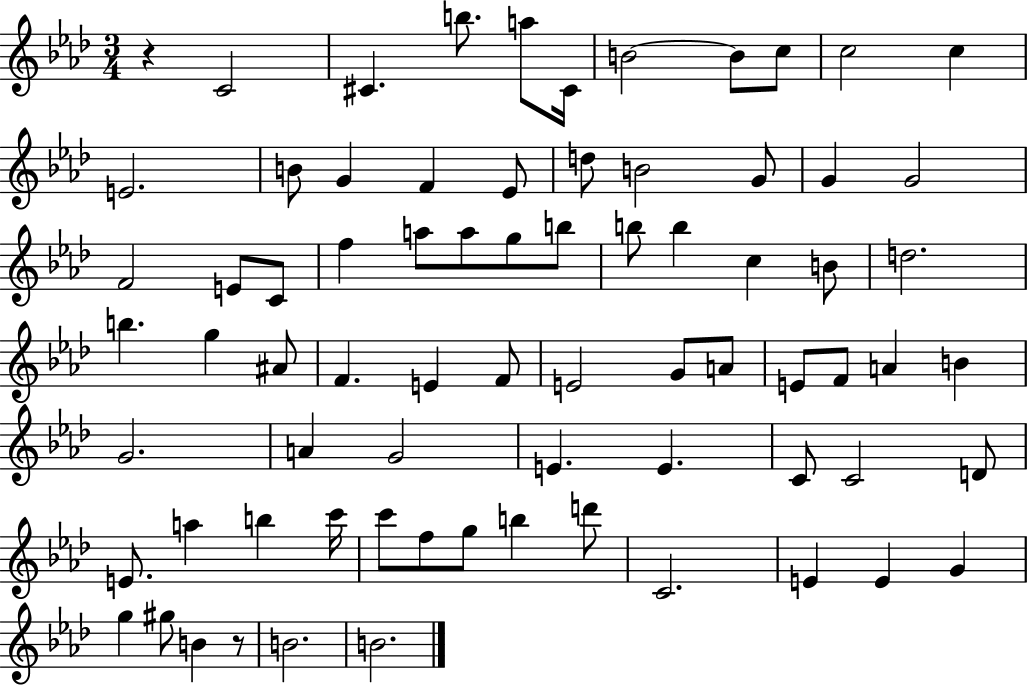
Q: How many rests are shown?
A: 2